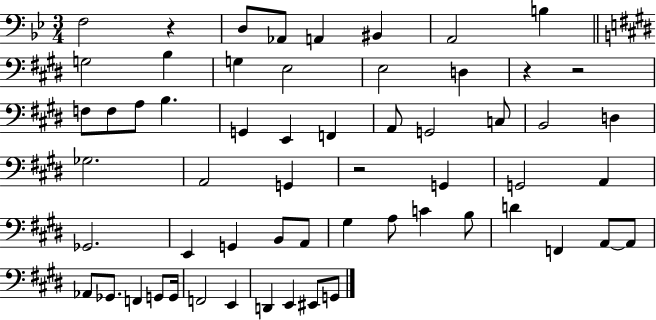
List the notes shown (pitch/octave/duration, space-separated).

F3/h R/q D3/e Ab2/e A2/q B#2/q A2/h B3/q G3/h B3/q G3/q E3/h E3/h D3/q R/q R/h F3/e F3/e A3/e B3/q. G2/q E2/q F2/q A2/e G2/h C3/e B2/h D3/q Gb3/h. A2/h G2/q R/h G2/q G2/h A2/q Gb2/h. E2/q G2/q B2/e A2/e G#3/q A3/e C4/q B3/e D4/q F2/q A2/e A2/e Ab2/e Gb2/e. F2/q G2/e G2/s F2/h E2/q D2/q E2/q E#2/e G2/e